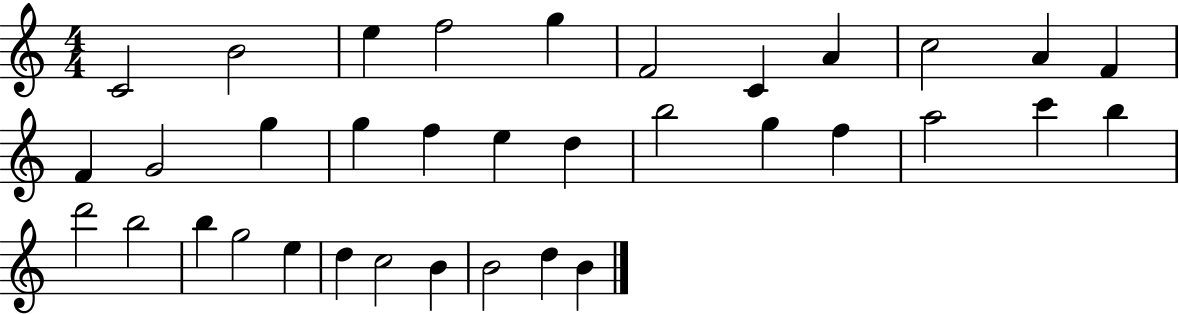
C4/h B4/h E5/q F5/h G5/q F4/h C4/q A4/q C5/h A4/q F4/q F4/q G4/h G5/q G5/q F5/q E5/q D5/q B5/h G5/q F5/q A5/h C6/q B5/q D6/h B5/h B5/q G5/h E5/q D5/q C5/h B4/q B4/h D5/q B4/q